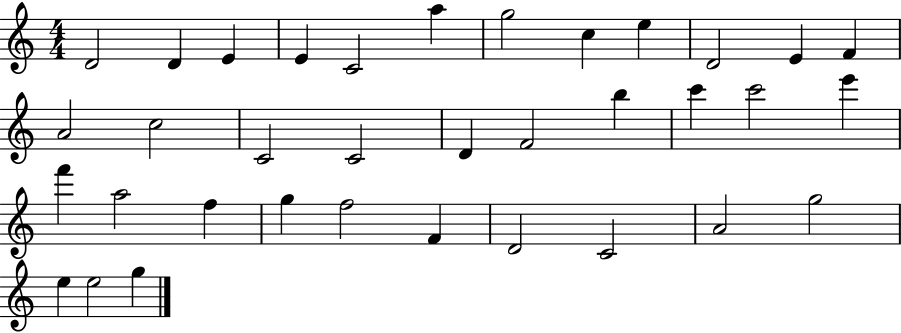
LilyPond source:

{
  \clef treble
  \numericTimeSignature
  \time 4/4
  \key c \major
  d'2 d'4 e'4 | e'4 c'2 a''4 | g''2 c''4 e''4 | d'2 e'4 f'4 | \break a'2 c''2 | c'2 c'2 | d'4 f'2 b''4 | c'''4 c'''2 e'''4 | \break f'''4 a''2 f''4 | g''4 f''2 f'4 | d'2 c'2 | a'2 g''2 | \break e''4 e''2 g''4 | \bar "|."
}